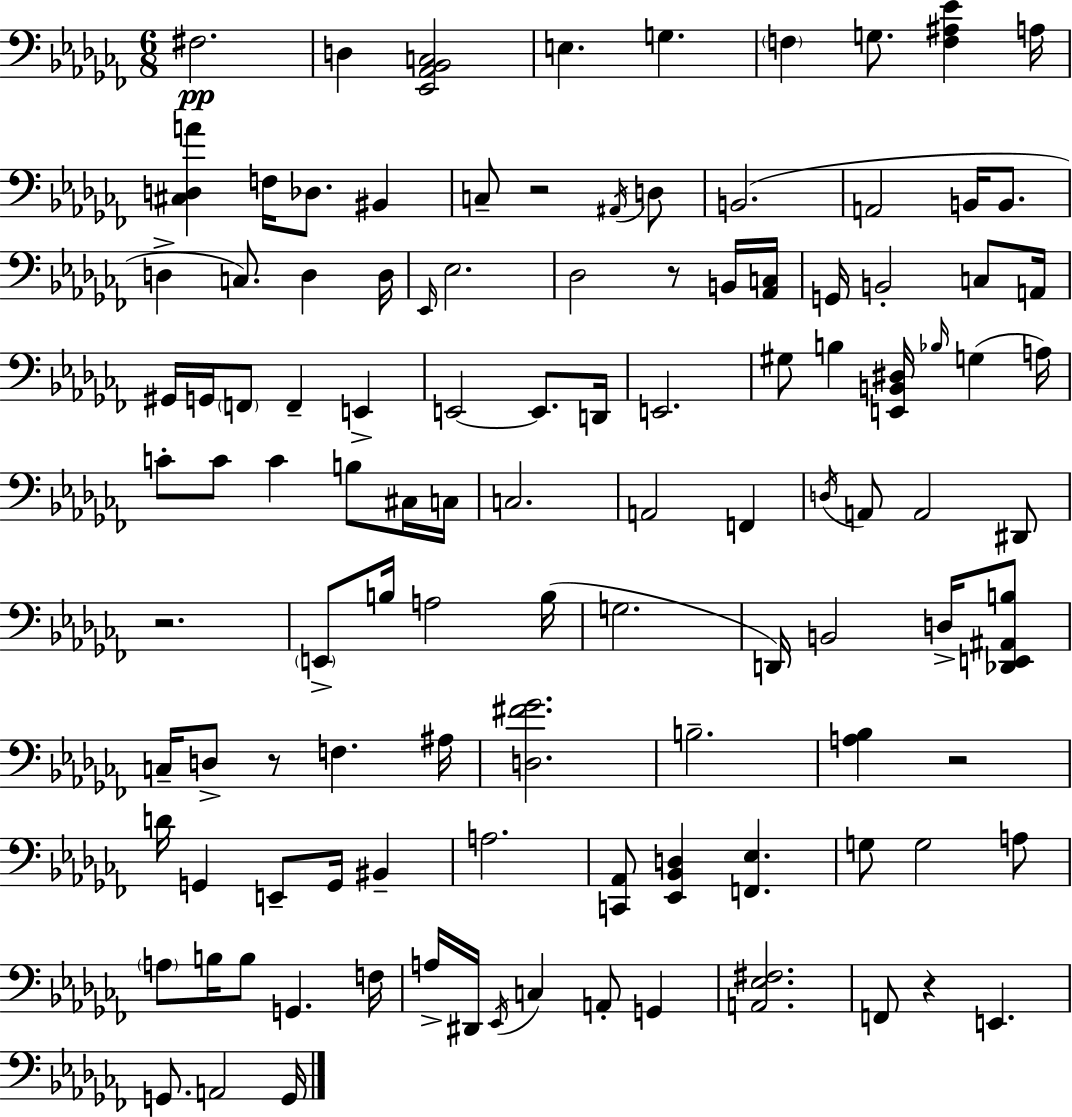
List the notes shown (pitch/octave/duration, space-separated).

F#3/h. D3/q [Eb2,Ab2,Bb2,C3]/h E3/q. G3/q. F3/q G3/e. [F3,A#3,Eb4]/q A3/s [C#3,D3,A4]/q F3/s Db3/e. B#2/q C3/e R/h {A#2/s} D3/e B2/h. A2/h B2/s B2/e. D3/q C3/e. D3/q D3/s {Eb2/s} Eb3/h. Db3/h R/e B2/s [Ab2,C3]/s G2/s B2/h C3/e A2/s G#2/s G2/s F2/e F2/q E2/q E2/h E2/e. D2/s E2/h. G#3/e B3/q [E2,B2,D#3]/s {Bb3/s} G3/q A3/s C4/e C4/e C4/q B3/e C#3/s C3/s C3/h. A2/h F2/q {D3/s} A2/e A2/h D#2/e R/h. E2/e B3/s A3/h B3/s G3/h. D2/s B2/h D3/s [Db2,E2,A#2,B3]/e C3/s D3/e R/e F3/q. A#3/s [D3,F#4,Gb4]/h. B3/h. [A3,Bb3]/q R/h D4/s G2/q E2/e G2/s B#2/q A3/h. [C2,Ab2]/e [Eb2,Bb2,D3]/q [F2,Eb3]/q. G3/e G3/h A3/e A3/e B3/s B3/e G2/q. F3/s A3/s D#2/s {Eb2/s} C3/q A2/e G2/q [A2,Eb3,F#3]/h. F2/e R/q E2/q. G2/e. A2/h G2/s